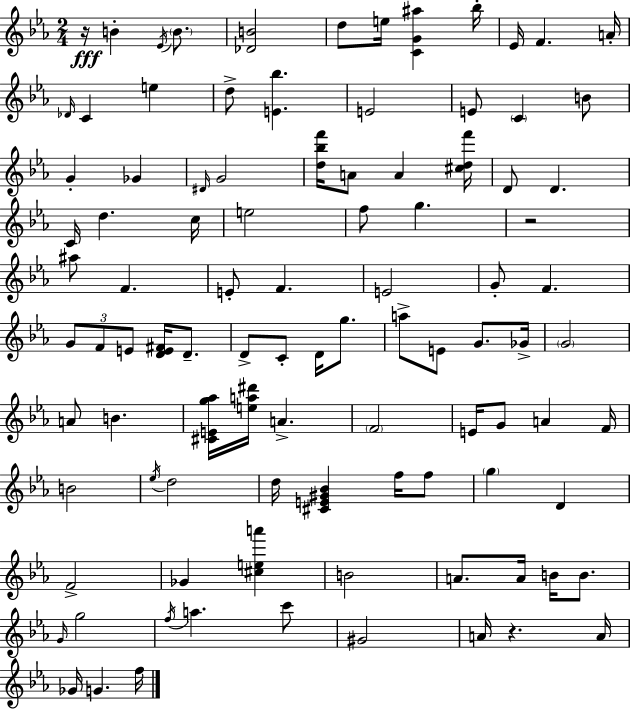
R/s B4/q {Eb4/s} B4/e. [Db4,B4]/h D5/e E5/s [C4,G4,A#5]/q Bb5/s Eb4/s F4/q. A4/s {Db4/s} C4/q E5/q D5/e [E4,Bb5]/q. E4/h E4/e C4/q B4/e G4/q Gb4/q {D#4/s} G4/h [D5,Bb5,F6]/s A4/e A4/q [C#5,D5,F6]/s D4/e D4/q. C4/s D5/q. C5/s E5/h F5/e G5/q. R/h A#5/e F4/q. E4/e F4/q. E4/h G4/e F4/q. 3(G4/e F4/e E4/e) [D4,E4,F#4]/s D4/e. D4/e C4/e D4/s G5/e. A5/e E4/e G4/e. Gb4/s G4/h A4/e B4/q. [C#4,E4,G5,Ab5]/s [E5,A5,D#6]/s A4/q. F4/h E4/s G4/e A4/q F4/s B4/h {Eb5/s} D5/h D5/s [C#4,E4,G#4,Bb4]/q F5/s F5/e G5/q D4/q F4/h Gb4/q [C#5,E5,A6]/q B4/h A4/e. A4/s B4/s B4/e. {G4/s} G5/h {F5/s} A5/q. C6/e G#4/h A4/s R/q. A4/s Gb4/s G4/q. F5/s